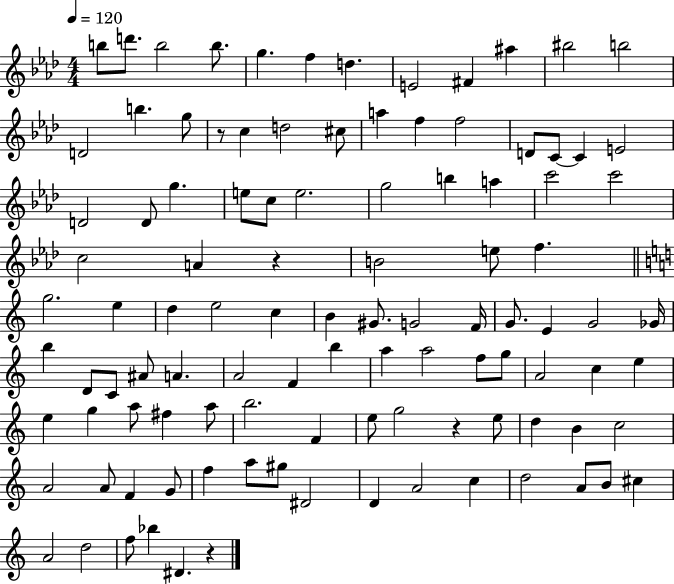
B5/e D6/e. B5/h B5/e. G5/q. F5/q D5/q. E4/h F#4/q A#5/q B#5/h B5/h D4/h B5/q. G5/e R/e C5/q D5/h C#5/e A5/q F5/q F5/h D4/e C4/e C4/q E4/h D4/h D4/e G5/q. E5/e C5/e E5/h. G5/h B5/q A5/q C6/h C6/h C5/h A4/q R/q B4/h E5/e F5/q. G5/h. E5/q D5/q E5/h C5/q B4/q G#4/e. G4/h F4/s G4/e. E4/q G4/h Gb4/s B5/q D4/e C4/e A#4/e A4/q. A4/h F4/q B5/q A5/q A5/h F5/e G5/e A4/h C5/q E5/q E5/q G5/q A5/e F#5/q A5/e B5/h. F4/q E5/e G5/h R/q E5/e D5/q B4/q C5/h A4/h A4/e F4/q G4/e F5/q A5/e G#5/e D#4/h D4/q A4/h C5/q D5/h A4/e B4/e C#5/q A4/h D5/h F5/e Bb5/q D#4/q. R/q